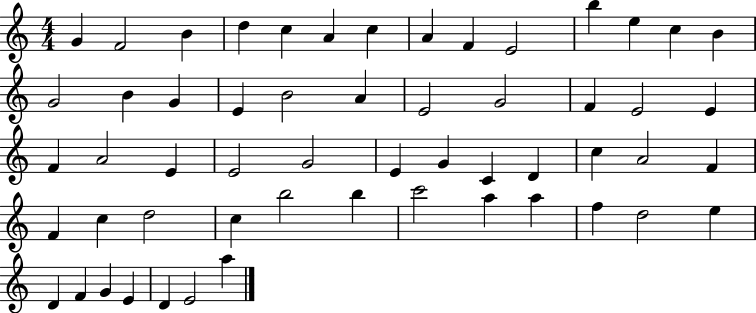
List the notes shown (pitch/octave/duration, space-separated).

G4/q F4/h B4/q D5/q C5/q A4/q C5/q A4/q F4/q E4/h B5/q E5/q C5/q B4/q G4/h B4/q G4/q E4/q B4/h A4/q E4/h G4/h F4/q E4/h E4/q F4/q A4/h E4/q E4/h G4/h E4/q G4/q C4/q D4/q C5/q A4/h F4/q F4/q C5/q D5/h C5/q B5/h B5/q C6/h A5/q A5/q F5/q D5/h E5/q D4/q F4/q G4/q E4/q D4/q E4/h A5/q